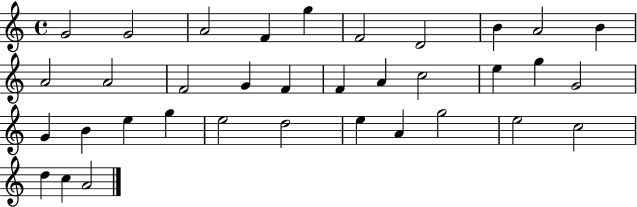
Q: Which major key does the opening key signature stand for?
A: C major